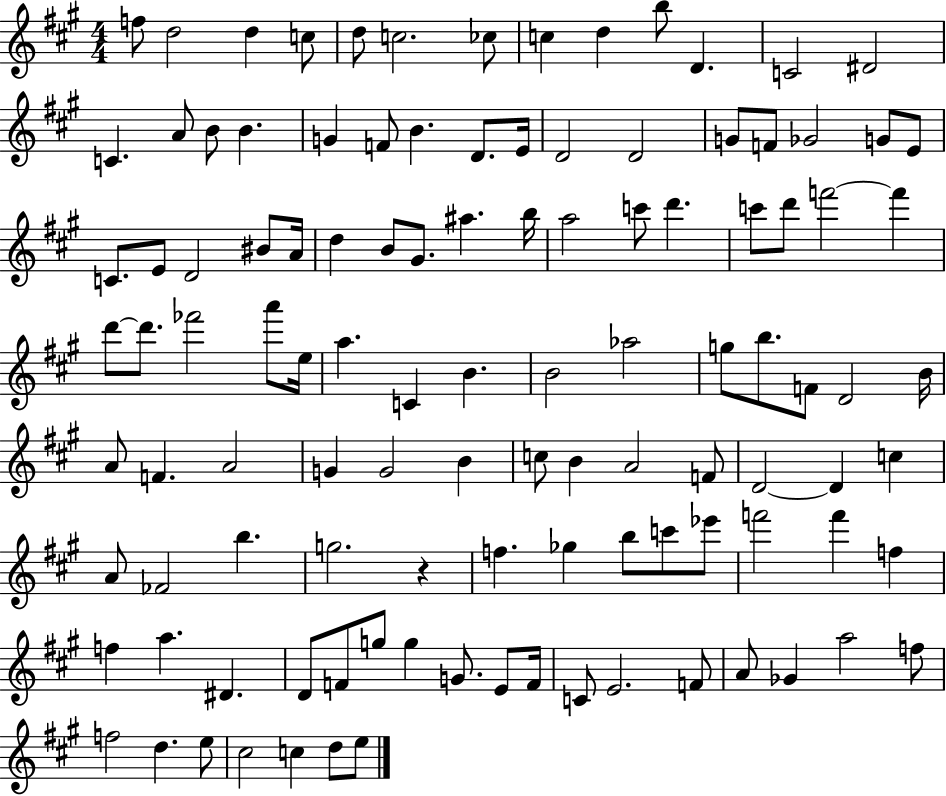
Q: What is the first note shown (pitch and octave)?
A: F5